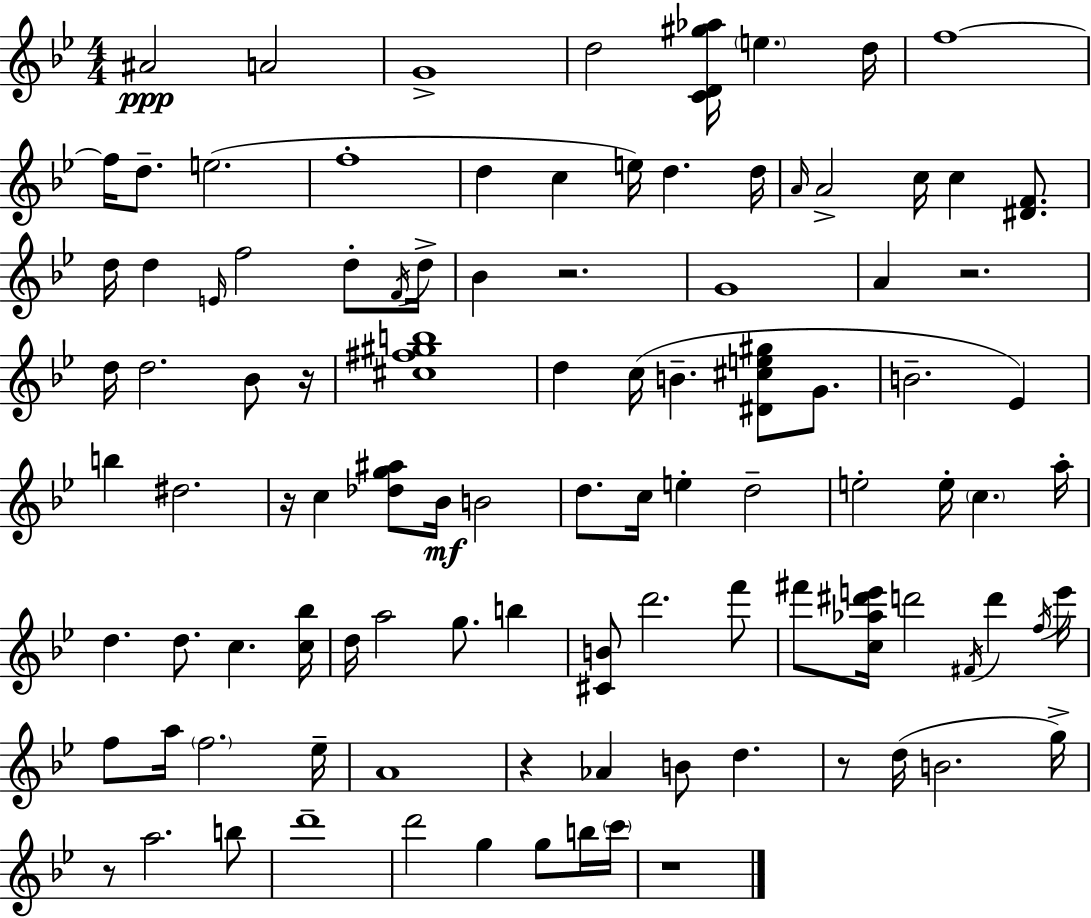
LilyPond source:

{
  \clef treble
  \numericTimeSignature
  \time 4/4
  \key bes \major
  ais'2\ppp a'2 | g'1-> | d''2 <c' d' gis'' aes''>16 \parenthesize e''4. d''16 | f''1~ | \break f''16 d''8.-- e''2.( | f''1-. | d''4 c''4 e''16) d''4. d''16 | \grace { a'16 } a'2-> c''16 c''4 <dis' f'>8. | \break d''16 d''4 \grace { e'16 } f''2 d''8-. \acciaccatura { f'16 } d''16-> | bes'4 r2. | g'1 | a'4 r2. | \break d''16 d''2. bes'8 r16 | <cis'' fis'' gis'' b''>1 | d''4 c''16( b'4.-- <dis' cis'' e'' gis''>8 g'8. | b'2.-- ees'4) | \break b''4 dis''2. | r16 c''4 <des'' g'' ais''>8 bes'16\mf b'2 | d''8. c''16 e''4-. d''2-- | e''2-. e''16-. \parenthesize c''4. a''16-. | \break d''4. d''8. c''4. <c'' bes''>16 | d''16 a''2 g''8. b''4 | <cis' b'>8 d'''2. f'''8 | fis'''8 <c'' aes'' dis''' e'''>16 d'''2 \acciaccatura { fis'16 } d'''4 \acciaccatura { f''16 } e'''16 | \break f''8 a''16 \parenthesize f''2. ees''16-- | a'1 | r4 aes'4 b'8 d''4. | r8 d''16( b'2. g''16->) | \break r8 a''2. b''8 | d'''1-- | d'''2 g''4 g''8 b''16 \parenthesize c'''16 | r1 | \break \bar "|."
}